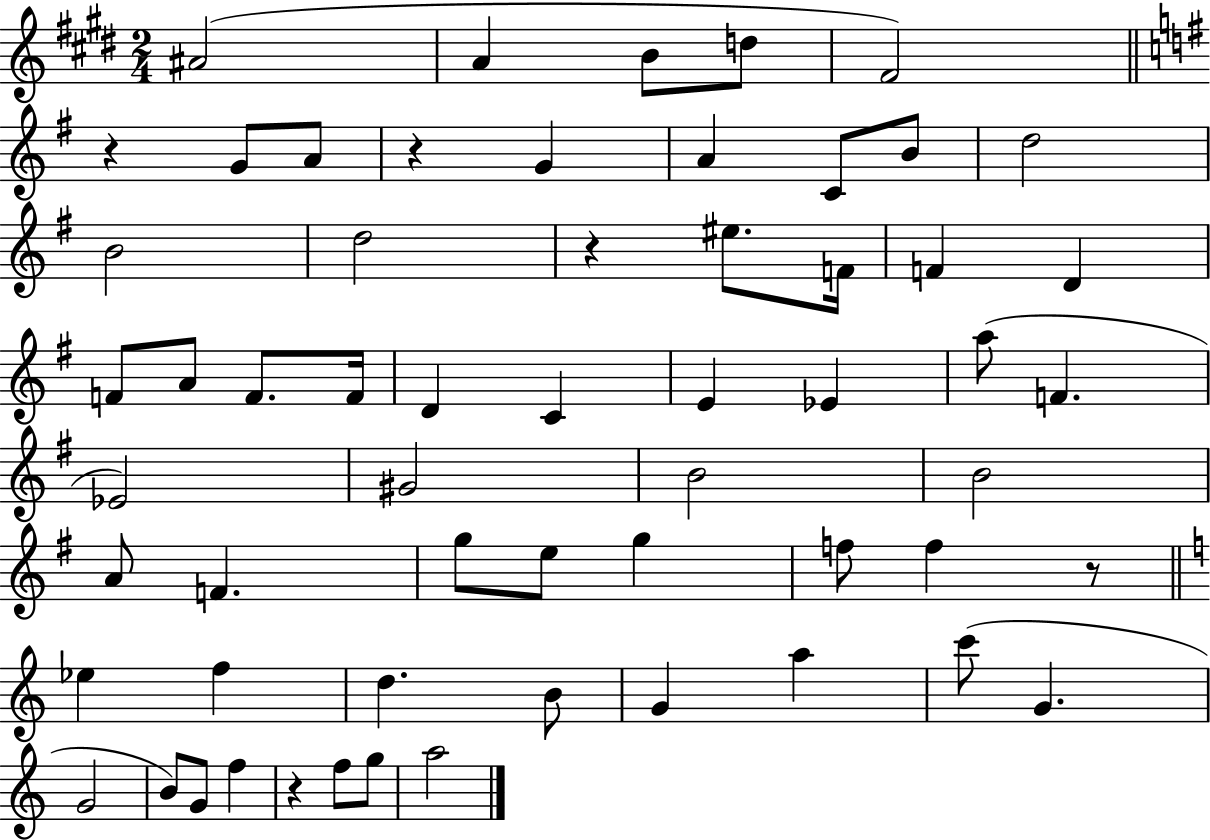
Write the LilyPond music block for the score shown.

{
  \clef treble
  \numericTimeSignature
  \time 2/4
  \key e \major
  ais'2( | a'4 b'8 d''8 | fis'2) | \bar "||" \break \key e \minor r4 g'8 a'8 | r4 g'4 | a'4 c'8 b'8 | d''2 | \break b'2 | d''2 | r4 eis''8. f'16 | f'4 d'4 | \break f'8 a'8 f'8. f'16 | d'4 c'4 | e'4 ees'4 | a''8( f'4. | \break ees'2) | gis'2 | b'2 | b'2 | \break a'8 f'4. | g''8 e''8 g''4 | f''8 f''4 r8 | \bar "||" \break \key a \minor ees''4 f''4 | d''4. b'8 | g'4 a''4 | c'''8( g'4. | \break g'2 | b'8) g'8 f''4 | r4 f''8 g''8 | a''2 | \break \bar "|."
}